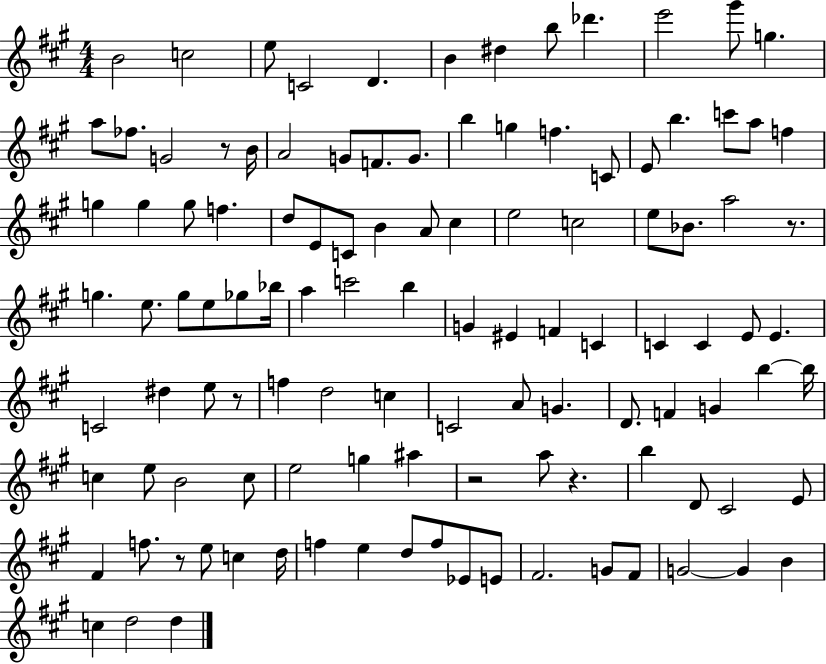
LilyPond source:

{
  \clef treble
  \numericTimeSignature
  \time 4/4
  \key a \major
  b'2 c''2 | e''8 c'2 d'4. | b'4 dis''4 b''8 des'''4. | e'''2 gis'''8 g''4. | \break a''8 fes''8. g'2 r8 b'16 | a'2 g'8 f'8. g'8. | b''4 g''4 f''4. c'8 | e'8 b''4. c'''8 a''8 f''4 | \break g''4 g''4 g''8 f''4. | d''8 e'8 c'8 b'4 a'8 cis''4 | e''2 c''2 | e''8 bes'8. a''2 r8. | \break g''4. e''8. g''8 e''8 ges''8 bes''16 | a''4 c'''2 b''4 | g'4 eis'4 f'4 c'4 | c'4 c'4 e'8 e'4. | \break c'2 dis''4 e''8 r8 | f''4 d''2 c''4 | c'2 a'8 g'4. | d'8. f'4 g'4 b''4~ b''16 | \break c''4 e''8 b'2 c''8 | e''2 g''4 ais''4 | r2 a''8 r4. | b''4 d'8 cis'2 e'8 | \break fis'4 f''8. r8 e''8 c''4 d''16 | f''4 e''4 d''8 f''8 ees'8 e'8 | fis'2. g'8 fis'8 | g'2~ g'4 b'4 | \break c''4 d''2 d''4 | \bar "|."
}